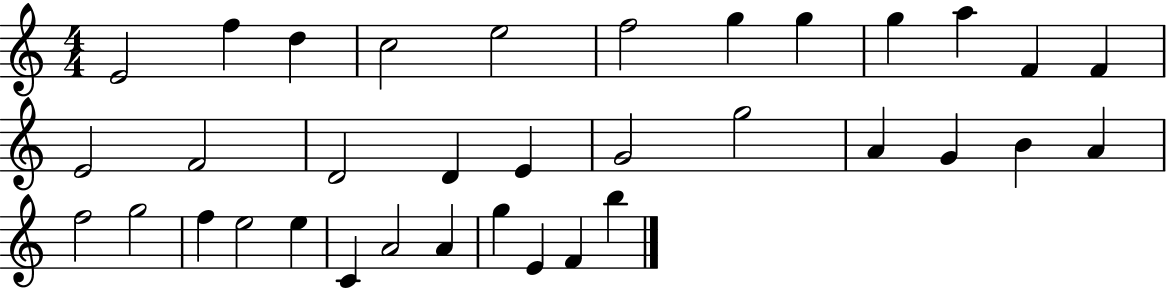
E4/h F5/q D5/q C5/h E5/h F5/h G5/q G5/q G5/q A5/q F4/q F4/q E4/h F4/h D4/h D4/q E4/q G4/h G5/h A4/q G4/q B4/q A4/q F5/h G5/h F5/q E5/h E5/q C4/q A4/h A4/q G5/q E4/q F4/q B5/q